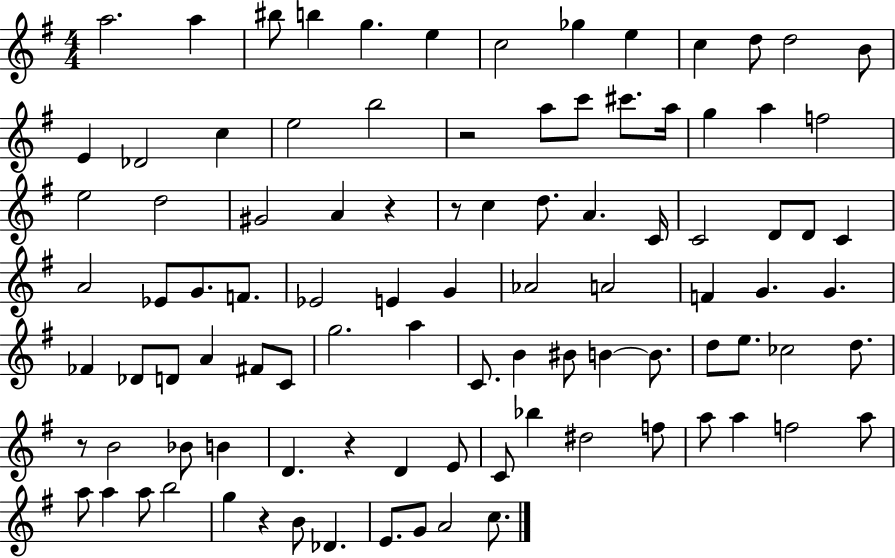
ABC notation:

X:1
T:
M:4/4
L:1/8
K:G
a6 a2 | ^b =b2 g3 e2 | c4 _g2 e2 | c2 d d4 B |
E2 _D4 c2 | e4 b4 | z4 a c' ^c'3/2 a/2 | g2 a2 =f4 |
e4 d4 | ^G4 A2 z2 | z c2 d3/2 A3 C/2 | C4 D D C2 |
A4 _E G3/2 =F3/2 | _E4 =E2 G2 | _A4 =A4 | =F2 G3 G3 |
_F2 _D =D A2 ^F C | g6 a2 | C3/2 B2 ^B =B2- =B3/2 | d e3/2 _c4 d3/2 |
z B4 _B =B2 | D3 z2 D2 E | C _b2 ^d4 =f | a a2 =f4 a |
a a2 a b4 | g2 z2 B _D3 | E3/2 G A4 c3/2 |]